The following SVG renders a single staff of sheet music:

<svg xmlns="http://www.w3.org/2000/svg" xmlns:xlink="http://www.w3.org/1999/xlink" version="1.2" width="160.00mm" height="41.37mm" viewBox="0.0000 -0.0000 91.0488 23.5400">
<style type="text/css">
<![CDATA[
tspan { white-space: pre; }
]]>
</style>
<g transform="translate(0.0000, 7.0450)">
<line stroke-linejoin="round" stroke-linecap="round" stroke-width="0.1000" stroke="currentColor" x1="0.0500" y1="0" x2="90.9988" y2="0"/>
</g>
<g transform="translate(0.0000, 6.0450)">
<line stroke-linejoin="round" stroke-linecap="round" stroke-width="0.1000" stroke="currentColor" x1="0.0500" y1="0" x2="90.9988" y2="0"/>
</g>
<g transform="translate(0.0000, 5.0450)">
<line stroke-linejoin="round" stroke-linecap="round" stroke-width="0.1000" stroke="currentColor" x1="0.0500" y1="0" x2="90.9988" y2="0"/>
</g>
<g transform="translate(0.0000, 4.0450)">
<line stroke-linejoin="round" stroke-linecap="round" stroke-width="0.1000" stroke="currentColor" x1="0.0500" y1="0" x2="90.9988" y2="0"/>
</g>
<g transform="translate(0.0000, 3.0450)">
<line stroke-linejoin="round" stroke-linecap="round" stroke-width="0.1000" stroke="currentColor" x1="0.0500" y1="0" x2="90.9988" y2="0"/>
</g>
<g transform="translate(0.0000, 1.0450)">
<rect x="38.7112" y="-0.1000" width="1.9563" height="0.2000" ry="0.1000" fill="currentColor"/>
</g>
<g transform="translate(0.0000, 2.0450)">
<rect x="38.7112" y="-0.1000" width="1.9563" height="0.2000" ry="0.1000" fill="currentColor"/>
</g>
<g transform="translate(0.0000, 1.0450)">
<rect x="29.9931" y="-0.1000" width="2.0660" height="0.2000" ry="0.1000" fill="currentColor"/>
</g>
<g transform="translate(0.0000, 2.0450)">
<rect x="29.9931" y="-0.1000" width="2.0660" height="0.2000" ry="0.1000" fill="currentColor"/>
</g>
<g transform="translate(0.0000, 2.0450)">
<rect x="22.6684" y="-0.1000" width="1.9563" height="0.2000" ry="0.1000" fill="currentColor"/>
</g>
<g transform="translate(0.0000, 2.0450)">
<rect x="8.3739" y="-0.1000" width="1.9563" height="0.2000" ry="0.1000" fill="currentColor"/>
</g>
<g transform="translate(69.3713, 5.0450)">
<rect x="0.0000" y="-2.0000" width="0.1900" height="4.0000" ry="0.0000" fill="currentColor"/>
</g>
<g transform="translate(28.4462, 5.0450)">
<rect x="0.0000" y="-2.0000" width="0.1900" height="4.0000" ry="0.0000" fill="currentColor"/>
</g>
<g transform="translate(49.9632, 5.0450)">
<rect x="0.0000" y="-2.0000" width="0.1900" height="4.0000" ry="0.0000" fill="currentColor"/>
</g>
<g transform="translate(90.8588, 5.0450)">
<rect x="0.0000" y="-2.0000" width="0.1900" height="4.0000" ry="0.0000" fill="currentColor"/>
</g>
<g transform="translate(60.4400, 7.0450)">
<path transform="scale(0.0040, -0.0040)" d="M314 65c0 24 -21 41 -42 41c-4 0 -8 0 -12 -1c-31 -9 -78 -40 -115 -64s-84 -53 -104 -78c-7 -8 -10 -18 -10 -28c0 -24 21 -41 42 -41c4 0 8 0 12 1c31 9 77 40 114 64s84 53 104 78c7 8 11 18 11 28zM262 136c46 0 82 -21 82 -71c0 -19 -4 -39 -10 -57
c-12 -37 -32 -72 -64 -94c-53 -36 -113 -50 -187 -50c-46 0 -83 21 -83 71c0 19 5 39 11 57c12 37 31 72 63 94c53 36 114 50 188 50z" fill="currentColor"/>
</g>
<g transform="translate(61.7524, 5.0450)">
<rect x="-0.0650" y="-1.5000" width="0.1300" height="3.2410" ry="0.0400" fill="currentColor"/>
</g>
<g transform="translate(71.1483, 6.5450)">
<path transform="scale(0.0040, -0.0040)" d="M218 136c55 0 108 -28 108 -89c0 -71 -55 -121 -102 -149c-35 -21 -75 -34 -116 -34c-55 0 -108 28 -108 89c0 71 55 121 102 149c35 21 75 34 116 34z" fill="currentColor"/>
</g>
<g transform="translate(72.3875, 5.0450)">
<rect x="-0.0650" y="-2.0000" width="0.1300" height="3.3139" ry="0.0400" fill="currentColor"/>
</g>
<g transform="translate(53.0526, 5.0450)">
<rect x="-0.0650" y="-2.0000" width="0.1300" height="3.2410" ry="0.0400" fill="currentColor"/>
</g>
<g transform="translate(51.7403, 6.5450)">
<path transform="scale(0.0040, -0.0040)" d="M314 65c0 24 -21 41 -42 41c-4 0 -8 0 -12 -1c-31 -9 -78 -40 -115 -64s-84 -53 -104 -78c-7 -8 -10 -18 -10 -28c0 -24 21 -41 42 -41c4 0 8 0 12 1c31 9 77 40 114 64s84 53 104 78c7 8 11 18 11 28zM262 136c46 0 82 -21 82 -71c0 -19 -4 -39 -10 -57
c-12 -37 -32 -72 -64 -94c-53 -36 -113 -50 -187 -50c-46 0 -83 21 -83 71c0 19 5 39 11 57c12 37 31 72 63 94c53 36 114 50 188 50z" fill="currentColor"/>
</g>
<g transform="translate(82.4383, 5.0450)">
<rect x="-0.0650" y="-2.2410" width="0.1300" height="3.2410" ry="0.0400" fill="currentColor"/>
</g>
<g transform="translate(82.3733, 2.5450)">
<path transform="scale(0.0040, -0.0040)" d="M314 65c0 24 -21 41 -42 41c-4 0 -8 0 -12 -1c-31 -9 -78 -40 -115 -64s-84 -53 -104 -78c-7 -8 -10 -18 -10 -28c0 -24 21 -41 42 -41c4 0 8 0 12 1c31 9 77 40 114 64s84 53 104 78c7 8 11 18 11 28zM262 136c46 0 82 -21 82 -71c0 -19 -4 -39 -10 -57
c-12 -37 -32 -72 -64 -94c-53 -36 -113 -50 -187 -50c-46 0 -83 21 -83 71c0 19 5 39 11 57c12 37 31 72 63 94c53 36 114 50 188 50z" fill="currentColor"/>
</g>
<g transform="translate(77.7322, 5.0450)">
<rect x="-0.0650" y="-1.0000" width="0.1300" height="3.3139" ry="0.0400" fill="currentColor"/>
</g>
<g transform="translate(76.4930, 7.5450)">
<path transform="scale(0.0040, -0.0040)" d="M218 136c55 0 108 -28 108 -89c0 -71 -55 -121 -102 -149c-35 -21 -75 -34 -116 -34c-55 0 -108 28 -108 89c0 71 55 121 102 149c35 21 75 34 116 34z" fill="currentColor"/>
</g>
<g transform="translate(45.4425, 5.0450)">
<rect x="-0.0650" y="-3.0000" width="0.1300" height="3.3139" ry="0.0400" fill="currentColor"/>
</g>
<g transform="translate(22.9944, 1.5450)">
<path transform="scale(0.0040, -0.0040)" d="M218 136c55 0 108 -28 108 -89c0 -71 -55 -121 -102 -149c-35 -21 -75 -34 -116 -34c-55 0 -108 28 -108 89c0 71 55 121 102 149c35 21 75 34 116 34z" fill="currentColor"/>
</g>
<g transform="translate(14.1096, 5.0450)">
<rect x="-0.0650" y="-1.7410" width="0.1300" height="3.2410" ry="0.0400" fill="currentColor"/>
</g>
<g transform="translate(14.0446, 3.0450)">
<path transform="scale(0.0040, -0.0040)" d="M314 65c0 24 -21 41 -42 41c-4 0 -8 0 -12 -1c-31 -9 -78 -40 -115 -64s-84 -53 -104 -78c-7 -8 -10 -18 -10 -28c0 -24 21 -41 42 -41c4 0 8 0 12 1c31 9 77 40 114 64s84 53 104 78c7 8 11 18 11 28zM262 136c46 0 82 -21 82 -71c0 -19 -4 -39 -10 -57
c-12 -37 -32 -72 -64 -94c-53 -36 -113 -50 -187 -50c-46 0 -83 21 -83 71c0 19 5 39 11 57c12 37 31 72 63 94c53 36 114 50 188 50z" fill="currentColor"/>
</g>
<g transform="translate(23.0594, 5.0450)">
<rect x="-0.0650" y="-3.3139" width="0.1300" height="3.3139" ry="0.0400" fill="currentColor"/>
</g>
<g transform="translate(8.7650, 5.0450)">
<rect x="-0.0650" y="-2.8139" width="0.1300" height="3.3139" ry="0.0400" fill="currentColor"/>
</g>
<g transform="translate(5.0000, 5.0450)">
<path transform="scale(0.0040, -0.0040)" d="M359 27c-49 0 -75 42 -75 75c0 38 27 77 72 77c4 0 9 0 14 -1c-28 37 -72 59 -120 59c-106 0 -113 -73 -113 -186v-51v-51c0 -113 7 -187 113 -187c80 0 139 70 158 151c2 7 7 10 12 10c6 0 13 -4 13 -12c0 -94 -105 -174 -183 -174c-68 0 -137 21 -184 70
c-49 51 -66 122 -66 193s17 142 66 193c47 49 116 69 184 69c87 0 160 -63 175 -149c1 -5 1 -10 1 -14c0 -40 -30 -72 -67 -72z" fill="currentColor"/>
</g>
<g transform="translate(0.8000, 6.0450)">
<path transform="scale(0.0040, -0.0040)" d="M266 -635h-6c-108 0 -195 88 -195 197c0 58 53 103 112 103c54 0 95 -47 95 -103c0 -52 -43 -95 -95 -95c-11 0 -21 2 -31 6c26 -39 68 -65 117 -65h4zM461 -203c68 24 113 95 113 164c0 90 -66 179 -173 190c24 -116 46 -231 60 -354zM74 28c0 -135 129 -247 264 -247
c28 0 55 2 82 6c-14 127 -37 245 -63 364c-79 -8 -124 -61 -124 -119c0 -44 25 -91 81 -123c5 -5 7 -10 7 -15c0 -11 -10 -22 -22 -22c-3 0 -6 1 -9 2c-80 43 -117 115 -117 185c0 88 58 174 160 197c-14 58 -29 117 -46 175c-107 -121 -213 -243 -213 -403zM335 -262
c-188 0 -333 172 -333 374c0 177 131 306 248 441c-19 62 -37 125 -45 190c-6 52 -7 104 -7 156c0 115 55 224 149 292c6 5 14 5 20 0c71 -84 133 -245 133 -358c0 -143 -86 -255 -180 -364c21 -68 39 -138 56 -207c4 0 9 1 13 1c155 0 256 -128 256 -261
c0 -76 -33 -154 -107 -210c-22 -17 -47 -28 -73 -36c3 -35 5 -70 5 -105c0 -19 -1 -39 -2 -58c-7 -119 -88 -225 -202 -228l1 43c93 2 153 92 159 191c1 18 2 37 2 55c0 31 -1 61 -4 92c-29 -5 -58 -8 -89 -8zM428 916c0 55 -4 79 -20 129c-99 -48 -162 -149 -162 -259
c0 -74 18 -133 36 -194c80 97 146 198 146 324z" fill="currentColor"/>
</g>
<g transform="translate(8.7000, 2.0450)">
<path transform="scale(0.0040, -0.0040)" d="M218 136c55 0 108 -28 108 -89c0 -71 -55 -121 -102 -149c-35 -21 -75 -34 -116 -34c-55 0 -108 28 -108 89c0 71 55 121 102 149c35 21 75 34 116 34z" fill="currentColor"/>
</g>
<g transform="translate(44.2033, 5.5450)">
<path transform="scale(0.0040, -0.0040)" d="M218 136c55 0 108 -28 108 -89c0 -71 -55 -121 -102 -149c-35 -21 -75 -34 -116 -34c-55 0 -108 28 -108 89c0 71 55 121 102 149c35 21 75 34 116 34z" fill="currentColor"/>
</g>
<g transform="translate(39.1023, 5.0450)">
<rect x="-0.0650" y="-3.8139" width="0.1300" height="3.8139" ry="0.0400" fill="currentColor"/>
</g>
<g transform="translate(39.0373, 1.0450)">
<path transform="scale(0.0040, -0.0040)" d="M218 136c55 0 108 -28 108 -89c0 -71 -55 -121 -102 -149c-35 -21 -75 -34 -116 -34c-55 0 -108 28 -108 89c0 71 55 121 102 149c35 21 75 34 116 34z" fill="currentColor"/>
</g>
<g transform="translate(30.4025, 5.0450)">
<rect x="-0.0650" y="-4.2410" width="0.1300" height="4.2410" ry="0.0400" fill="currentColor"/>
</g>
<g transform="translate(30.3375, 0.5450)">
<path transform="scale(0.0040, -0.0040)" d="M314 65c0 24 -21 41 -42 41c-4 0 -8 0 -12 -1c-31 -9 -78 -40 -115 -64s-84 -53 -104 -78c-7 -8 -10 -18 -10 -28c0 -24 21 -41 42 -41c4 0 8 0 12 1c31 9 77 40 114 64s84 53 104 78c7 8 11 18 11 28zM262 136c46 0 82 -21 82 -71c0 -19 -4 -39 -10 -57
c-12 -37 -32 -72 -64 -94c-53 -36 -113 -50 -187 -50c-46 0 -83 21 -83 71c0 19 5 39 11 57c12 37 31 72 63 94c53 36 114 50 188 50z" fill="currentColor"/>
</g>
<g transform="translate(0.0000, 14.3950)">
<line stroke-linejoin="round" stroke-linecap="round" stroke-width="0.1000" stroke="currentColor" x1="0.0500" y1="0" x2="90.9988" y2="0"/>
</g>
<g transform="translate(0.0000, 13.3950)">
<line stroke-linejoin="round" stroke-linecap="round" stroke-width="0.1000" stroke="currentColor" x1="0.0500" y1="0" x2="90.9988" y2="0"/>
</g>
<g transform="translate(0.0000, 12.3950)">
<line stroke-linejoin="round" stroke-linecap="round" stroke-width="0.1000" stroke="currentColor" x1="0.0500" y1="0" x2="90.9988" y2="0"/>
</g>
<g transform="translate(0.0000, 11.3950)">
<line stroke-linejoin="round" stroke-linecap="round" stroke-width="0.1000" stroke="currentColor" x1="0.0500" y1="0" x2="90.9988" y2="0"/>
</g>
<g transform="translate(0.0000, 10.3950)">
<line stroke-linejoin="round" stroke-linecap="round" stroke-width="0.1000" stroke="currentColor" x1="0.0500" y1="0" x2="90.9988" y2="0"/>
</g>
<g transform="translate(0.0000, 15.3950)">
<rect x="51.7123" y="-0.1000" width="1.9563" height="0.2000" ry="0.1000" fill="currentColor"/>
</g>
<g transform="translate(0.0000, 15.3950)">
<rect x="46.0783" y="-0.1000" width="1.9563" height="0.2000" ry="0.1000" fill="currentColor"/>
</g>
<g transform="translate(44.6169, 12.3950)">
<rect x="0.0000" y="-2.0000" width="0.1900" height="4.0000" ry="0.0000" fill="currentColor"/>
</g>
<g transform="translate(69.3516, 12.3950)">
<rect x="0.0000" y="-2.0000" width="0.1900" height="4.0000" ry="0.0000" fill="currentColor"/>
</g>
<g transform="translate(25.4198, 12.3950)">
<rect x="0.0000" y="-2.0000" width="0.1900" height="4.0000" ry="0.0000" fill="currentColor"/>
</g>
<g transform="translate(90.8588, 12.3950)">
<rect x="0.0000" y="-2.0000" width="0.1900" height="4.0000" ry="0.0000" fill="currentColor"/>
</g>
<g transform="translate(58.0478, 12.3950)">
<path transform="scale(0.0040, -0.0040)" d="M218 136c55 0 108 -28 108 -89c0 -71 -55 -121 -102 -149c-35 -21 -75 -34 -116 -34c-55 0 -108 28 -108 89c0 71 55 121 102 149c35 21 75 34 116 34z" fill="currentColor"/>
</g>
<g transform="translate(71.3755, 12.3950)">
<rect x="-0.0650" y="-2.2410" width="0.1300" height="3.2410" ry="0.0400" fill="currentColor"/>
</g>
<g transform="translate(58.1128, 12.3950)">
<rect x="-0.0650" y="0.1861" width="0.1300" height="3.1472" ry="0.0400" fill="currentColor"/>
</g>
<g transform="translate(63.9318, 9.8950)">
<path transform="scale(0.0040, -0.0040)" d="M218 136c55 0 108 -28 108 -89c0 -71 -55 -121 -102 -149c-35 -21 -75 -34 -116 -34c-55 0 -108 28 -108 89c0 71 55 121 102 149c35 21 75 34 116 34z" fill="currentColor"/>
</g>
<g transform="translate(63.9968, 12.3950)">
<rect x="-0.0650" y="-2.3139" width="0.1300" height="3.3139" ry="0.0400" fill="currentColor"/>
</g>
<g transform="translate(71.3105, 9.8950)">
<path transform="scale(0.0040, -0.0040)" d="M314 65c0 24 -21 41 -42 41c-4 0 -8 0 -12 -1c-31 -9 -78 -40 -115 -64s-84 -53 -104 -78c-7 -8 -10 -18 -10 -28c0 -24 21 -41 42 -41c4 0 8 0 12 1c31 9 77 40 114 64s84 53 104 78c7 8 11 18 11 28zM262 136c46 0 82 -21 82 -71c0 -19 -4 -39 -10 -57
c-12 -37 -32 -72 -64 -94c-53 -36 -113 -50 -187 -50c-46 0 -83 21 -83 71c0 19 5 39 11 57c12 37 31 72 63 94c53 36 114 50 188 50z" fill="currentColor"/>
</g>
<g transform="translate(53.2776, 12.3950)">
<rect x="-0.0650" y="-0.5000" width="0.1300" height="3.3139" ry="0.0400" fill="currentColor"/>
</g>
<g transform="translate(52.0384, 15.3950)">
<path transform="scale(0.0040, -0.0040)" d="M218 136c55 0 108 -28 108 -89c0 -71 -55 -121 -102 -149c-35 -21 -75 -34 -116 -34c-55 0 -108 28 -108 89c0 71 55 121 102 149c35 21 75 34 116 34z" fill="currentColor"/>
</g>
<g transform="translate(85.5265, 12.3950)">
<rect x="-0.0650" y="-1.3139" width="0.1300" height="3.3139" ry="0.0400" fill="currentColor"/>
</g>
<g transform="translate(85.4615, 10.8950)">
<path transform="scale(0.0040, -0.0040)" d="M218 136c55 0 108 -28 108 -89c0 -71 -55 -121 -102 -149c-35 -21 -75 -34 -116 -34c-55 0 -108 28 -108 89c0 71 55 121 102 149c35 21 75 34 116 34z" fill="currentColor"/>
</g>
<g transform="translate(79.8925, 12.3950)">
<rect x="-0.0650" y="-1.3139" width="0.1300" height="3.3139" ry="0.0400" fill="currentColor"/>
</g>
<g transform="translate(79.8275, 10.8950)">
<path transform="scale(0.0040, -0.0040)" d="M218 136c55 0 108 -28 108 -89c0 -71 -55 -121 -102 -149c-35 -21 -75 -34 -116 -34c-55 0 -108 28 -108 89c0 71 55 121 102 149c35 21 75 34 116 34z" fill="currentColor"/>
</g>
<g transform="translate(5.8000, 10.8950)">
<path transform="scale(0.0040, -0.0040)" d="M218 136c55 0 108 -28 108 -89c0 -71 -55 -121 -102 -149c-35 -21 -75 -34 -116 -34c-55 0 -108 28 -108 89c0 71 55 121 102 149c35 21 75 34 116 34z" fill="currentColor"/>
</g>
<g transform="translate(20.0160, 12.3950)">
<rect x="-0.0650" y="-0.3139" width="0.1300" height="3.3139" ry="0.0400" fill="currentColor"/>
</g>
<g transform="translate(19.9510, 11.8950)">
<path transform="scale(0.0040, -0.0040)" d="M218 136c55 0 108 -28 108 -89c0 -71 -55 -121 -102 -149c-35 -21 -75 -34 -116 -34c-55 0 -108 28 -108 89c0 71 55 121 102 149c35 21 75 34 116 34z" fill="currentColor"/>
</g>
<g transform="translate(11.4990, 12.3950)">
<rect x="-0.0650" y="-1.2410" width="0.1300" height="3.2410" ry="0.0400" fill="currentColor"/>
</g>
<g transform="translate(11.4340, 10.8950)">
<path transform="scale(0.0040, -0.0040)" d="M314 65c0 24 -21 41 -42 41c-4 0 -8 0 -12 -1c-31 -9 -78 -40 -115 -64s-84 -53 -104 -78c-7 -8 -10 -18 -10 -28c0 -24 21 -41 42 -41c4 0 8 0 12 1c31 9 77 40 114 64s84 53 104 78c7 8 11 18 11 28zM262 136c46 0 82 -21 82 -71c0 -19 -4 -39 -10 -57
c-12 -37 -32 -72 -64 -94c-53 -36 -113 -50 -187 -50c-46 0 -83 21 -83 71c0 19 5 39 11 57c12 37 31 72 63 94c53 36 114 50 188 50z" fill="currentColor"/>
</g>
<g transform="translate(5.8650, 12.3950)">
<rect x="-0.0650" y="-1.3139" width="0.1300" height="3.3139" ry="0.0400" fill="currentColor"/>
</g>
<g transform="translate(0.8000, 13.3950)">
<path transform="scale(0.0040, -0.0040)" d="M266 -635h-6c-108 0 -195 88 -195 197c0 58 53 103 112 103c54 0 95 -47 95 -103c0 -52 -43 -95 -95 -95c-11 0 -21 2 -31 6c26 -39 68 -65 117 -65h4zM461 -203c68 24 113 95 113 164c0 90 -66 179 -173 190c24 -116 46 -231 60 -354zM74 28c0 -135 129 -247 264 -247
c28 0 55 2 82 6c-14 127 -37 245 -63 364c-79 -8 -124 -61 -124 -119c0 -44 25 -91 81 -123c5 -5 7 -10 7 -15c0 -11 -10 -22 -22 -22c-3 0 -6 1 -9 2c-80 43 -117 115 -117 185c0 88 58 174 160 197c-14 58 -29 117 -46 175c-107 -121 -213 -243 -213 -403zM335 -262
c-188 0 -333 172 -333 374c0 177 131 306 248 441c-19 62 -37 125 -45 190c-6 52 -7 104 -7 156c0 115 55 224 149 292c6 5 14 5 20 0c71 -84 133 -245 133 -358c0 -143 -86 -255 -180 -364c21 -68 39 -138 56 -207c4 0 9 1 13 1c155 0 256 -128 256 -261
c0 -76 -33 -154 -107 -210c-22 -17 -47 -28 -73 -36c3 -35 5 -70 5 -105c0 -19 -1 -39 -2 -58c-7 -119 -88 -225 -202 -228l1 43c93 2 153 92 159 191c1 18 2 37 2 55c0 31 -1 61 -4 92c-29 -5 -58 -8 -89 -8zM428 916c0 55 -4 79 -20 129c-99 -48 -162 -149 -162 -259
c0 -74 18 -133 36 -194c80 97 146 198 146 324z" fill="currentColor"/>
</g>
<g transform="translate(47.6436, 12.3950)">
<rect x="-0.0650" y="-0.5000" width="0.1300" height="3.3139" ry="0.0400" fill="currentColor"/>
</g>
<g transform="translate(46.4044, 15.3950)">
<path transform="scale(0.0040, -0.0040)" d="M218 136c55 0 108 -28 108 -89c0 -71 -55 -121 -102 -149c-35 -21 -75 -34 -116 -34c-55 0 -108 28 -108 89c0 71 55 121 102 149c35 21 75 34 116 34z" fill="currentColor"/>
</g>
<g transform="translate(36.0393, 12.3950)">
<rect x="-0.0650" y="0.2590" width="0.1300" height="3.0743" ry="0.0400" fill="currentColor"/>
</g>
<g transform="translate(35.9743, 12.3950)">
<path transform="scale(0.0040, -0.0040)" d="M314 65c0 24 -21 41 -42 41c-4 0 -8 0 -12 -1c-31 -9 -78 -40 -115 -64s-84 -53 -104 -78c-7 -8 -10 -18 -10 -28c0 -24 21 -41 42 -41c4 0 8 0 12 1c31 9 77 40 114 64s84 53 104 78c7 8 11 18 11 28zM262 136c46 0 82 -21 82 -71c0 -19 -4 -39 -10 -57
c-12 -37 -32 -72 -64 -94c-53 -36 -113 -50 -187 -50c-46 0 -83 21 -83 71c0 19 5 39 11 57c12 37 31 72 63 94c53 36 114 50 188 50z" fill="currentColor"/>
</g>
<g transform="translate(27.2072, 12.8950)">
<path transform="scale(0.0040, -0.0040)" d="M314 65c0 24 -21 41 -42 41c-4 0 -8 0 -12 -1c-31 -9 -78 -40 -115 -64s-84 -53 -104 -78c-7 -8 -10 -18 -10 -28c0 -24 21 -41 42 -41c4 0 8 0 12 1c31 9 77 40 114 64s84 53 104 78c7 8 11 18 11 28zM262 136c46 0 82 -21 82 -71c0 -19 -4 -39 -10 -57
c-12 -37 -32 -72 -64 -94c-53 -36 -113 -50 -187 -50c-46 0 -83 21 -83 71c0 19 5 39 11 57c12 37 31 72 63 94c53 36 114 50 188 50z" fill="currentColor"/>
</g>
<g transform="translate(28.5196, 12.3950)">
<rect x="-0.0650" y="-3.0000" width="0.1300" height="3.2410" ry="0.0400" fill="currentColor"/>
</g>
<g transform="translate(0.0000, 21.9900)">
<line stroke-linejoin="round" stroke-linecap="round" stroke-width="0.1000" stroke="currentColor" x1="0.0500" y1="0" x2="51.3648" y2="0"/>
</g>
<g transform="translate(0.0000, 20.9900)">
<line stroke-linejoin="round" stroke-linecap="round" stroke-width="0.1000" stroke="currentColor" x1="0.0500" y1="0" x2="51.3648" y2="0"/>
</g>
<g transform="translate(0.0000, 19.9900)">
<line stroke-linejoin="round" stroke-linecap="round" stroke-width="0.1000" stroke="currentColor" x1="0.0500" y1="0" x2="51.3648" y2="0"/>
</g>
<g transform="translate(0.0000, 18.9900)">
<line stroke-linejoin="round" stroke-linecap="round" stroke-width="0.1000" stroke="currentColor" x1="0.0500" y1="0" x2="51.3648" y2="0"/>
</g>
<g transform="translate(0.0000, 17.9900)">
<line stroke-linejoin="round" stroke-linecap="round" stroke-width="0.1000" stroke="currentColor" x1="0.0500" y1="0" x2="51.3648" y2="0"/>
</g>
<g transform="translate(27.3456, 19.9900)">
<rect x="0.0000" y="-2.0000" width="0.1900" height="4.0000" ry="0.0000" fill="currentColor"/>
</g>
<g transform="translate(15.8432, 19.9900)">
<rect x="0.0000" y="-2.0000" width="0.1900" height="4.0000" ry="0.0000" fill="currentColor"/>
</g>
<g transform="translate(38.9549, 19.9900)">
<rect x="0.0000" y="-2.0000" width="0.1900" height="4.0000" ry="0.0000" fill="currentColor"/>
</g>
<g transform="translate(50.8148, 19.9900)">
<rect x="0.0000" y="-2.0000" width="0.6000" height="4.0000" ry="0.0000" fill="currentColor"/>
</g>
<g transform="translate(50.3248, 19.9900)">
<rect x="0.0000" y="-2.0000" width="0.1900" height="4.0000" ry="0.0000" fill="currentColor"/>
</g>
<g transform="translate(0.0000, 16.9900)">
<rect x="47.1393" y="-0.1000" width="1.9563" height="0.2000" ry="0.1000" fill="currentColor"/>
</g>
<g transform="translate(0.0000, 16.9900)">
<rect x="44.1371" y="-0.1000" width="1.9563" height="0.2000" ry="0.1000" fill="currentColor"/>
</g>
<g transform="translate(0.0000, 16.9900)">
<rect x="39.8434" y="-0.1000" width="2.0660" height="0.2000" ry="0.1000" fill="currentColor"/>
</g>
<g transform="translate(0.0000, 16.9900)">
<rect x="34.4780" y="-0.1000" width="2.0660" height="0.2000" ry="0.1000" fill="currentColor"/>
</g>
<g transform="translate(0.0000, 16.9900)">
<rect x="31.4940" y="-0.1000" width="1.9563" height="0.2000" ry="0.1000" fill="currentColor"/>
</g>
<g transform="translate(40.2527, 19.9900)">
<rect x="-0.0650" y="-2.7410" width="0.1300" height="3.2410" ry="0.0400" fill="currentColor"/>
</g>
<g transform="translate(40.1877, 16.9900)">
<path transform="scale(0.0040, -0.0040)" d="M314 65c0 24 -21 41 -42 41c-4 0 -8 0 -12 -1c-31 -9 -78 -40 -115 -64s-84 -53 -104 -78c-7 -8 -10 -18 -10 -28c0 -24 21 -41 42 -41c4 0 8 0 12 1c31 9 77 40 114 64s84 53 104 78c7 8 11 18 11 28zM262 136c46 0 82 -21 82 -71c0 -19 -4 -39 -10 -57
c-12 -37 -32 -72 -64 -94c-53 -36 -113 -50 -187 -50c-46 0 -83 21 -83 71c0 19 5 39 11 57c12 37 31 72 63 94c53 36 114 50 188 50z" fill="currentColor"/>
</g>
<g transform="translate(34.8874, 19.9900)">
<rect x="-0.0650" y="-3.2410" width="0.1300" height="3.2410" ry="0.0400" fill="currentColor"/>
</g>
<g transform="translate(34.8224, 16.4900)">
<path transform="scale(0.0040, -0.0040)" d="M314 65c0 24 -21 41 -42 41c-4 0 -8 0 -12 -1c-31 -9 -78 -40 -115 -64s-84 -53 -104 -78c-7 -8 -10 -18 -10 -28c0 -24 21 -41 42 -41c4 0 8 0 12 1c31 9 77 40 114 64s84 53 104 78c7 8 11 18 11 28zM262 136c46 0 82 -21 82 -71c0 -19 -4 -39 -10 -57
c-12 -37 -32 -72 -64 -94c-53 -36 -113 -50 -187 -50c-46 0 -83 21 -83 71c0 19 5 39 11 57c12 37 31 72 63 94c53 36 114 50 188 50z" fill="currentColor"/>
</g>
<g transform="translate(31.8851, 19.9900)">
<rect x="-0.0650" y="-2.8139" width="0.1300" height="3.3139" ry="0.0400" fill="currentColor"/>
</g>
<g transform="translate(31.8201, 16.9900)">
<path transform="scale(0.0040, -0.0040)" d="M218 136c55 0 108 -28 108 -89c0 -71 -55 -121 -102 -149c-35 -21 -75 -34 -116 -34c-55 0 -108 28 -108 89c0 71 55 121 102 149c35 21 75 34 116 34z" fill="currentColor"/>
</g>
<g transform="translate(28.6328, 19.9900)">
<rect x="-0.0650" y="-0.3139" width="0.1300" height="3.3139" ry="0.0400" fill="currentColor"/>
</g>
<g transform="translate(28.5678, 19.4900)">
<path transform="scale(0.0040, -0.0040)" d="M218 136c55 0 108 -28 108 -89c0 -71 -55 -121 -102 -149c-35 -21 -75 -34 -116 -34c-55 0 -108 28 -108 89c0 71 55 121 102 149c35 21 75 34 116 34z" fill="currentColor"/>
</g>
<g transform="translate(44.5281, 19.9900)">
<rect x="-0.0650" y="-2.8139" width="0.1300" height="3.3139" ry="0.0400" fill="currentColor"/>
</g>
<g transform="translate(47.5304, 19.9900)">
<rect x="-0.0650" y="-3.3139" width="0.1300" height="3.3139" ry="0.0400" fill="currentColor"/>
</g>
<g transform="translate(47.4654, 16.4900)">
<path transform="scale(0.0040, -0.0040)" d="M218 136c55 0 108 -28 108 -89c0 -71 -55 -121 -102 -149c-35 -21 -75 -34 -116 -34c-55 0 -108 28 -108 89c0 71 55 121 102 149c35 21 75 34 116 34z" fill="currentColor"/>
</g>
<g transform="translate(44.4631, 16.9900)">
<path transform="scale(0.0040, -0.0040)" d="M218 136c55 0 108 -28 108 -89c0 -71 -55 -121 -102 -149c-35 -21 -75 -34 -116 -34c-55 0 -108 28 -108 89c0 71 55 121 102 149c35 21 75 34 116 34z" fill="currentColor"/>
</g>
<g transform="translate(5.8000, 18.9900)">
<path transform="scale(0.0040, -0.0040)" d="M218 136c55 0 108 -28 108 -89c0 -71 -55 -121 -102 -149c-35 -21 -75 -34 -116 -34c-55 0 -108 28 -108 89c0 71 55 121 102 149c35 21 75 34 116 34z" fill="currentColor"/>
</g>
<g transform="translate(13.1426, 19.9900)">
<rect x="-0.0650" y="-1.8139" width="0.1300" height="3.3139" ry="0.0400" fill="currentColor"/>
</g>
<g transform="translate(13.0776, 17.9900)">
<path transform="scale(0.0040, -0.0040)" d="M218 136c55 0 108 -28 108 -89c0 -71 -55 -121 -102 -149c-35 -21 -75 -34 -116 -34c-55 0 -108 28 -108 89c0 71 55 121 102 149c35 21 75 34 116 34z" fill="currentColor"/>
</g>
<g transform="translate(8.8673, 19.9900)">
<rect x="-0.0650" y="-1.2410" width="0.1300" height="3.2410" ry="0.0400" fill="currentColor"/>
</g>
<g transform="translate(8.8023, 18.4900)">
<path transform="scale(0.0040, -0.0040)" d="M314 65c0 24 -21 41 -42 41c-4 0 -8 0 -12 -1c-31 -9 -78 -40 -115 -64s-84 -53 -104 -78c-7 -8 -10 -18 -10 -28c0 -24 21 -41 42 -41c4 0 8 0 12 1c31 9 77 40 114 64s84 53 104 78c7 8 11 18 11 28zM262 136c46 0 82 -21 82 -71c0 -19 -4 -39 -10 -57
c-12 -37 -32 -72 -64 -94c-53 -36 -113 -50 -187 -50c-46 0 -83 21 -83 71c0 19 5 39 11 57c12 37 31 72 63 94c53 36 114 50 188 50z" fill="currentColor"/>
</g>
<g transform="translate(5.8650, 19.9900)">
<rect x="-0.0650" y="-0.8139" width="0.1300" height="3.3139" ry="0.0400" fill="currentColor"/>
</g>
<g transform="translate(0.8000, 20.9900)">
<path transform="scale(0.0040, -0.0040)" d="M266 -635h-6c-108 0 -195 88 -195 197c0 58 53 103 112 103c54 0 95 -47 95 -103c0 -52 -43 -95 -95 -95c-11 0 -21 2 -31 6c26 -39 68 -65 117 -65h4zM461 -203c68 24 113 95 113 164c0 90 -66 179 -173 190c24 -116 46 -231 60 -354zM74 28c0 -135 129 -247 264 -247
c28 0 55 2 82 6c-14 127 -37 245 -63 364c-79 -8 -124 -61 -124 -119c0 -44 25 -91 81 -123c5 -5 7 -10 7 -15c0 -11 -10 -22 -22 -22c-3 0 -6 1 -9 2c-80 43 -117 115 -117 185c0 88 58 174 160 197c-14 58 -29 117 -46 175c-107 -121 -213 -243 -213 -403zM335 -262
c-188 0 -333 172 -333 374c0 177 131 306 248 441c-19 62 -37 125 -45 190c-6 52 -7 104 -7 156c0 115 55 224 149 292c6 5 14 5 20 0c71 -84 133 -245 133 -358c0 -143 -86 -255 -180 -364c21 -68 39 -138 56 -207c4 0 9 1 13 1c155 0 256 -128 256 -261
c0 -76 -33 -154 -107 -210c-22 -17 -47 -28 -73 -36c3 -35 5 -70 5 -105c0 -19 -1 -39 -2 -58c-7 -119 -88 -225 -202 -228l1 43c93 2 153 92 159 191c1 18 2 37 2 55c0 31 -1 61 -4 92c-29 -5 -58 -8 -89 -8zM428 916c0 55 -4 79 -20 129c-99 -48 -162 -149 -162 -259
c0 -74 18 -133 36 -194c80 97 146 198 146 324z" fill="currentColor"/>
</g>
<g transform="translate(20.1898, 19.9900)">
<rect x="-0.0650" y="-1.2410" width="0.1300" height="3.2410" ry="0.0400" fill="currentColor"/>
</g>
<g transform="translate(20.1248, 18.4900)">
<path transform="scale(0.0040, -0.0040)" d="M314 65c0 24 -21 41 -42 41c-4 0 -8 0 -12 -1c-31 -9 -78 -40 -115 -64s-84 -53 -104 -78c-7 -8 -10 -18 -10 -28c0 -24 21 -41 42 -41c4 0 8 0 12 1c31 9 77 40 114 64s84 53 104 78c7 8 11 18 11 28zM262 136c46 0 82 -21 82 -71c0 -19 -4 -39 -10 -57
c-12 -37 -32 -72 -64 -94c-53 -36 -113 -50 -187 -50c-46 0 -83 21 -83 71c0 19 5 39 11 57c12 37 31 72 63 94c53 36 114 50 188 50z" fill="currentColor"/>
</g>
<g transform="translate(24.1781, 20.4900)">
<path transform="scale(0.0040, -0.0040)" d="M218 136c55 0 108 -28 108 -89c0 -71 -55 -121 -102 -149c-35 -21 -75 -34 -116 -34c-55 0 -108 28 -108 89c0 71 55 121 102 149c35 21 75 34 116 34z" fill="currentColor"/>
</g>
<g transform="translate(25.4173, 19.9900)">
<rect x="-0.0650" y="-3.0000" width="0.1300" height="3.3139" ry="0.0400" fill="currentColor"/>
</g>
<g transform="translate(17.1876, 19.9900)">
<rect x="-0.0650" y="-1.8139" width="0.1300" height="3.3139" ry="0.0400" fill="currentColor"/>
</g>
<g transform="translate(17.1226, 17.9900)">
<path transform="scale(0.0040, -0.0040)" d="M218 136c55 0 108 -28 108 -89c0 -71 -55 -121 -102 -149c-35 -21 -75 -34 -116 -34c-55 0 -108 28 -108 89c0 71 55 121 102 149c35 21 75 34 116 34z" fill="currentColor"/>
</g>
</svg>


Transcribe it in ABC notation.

X:1
T:
M:C
L:1/8
K:C
a2 f4 b2 | d'4 c'2 A2 | F4 E4 | F2 D2 g4 |
e2 e4 c2 | A4 B4 | C2 C2 B2 g2 | g4 e2 e2 |
d2 e4 f2 | f2 e4 A2 | c2 a2 b4 | a4 a2 b2 |]